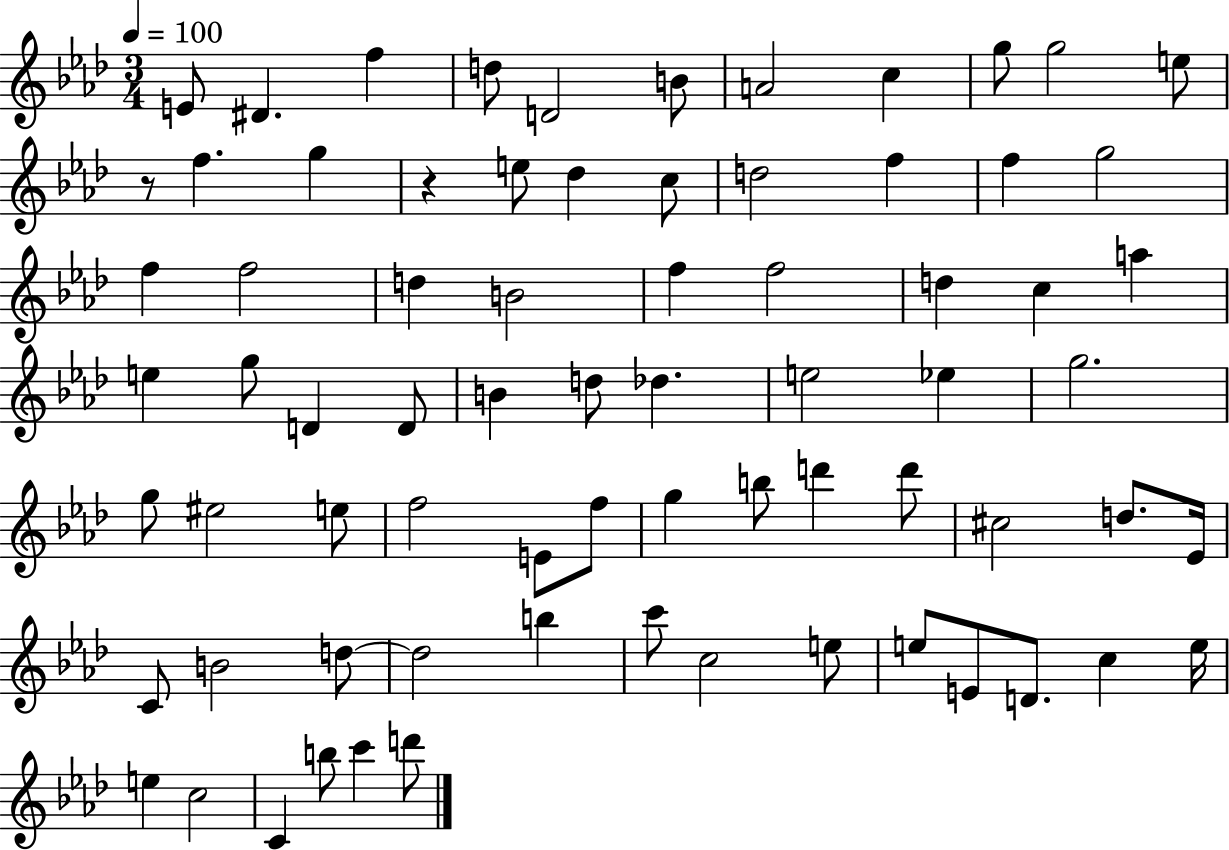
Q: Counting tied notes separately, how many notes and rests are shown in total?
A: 73